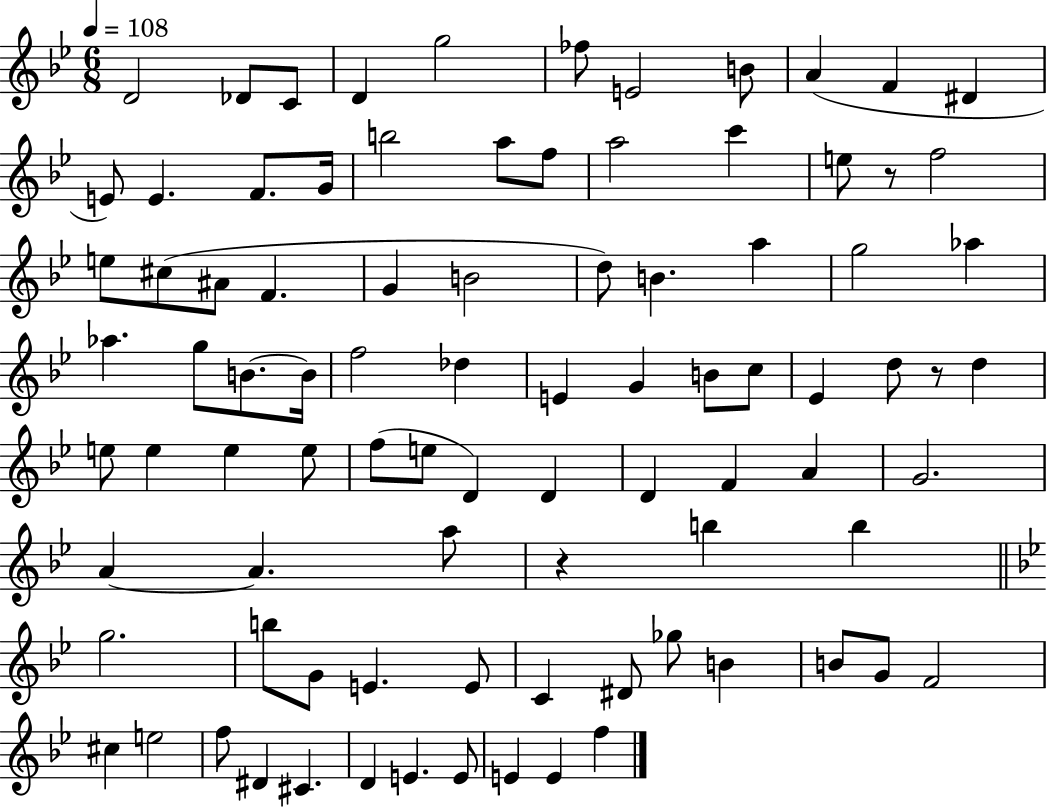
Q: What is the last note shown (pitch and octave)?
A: F5